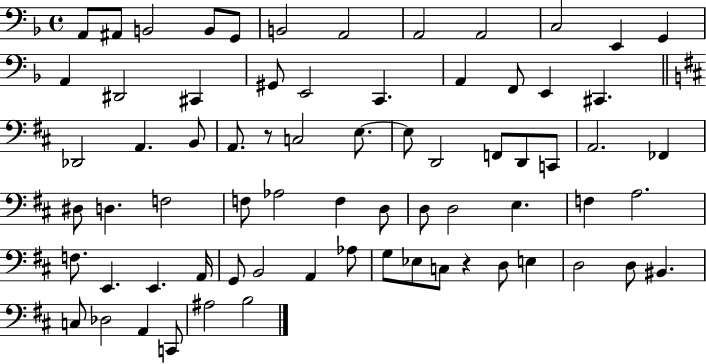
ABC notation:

X:1
T:
M:C
L:1/8
K:F clef=bass
A,, ^A,, =B,,4 =B,, G,, | =B,,4 A,,4 | A,,4 A,,4 | C,4 E,,2 G,,2 |
A,,2 ^D,,4 ^C,,2 | ^G,, E,,4 C,,3 | A,,2 F,, E,,2 ^C,,3 ||
K:Bm clef=bass
_D,,4 A,,3 B,, | A,,3/2 z =C,4 E,3/2- | E, D,,4 =F,, D,, =C,, | A,,6 _F,,2 |
^D, =D,3 =F,4 | =F, _A,4 =F,2 D, | D, D,4 E,3 | =F,2 A,6 |
=F,3/2 E,,3 E,,3 A,,/2 | G,, B,,4 A,,2 _A, | G, _E, =C, z2 D, =E,2 | D,4 D, ^B,,3 |
=C, _D,4 A,,2 =C,, | ^A,4 B,4 |]